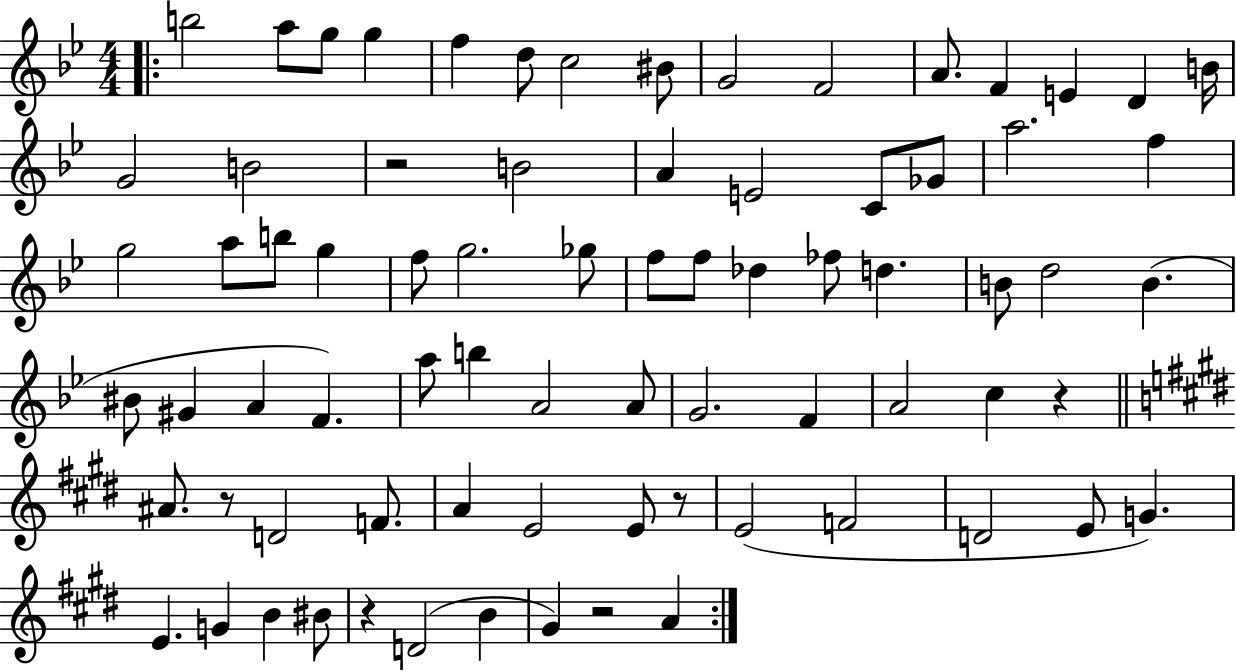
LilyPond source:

{
  \clef treble
  \numericTimeSignature
  \time 4/4
  \key bes \major
  \repeat volta 2 { \bar ".|:" b''2 a''8 g''8 g''4 | f''4 d''8 c''2 bis'8 | g'2 f'2 | a'8. f'4 e'4 d'4 b'16 | \break g'2 b'2 | r2 b'2 | a'4 e'2 c'8 ges'8 | a''2. f''4 | \break g''2 a''8 b''8 g''4 | f''8 g''2. ges''8 | f''8 f''8 des''4 fes''8 d''4. | b'8 d''2 b'4.( | \break bis'8 gis'4 a'4 f'4.) | a''8 b''4 a'2 a'8 | g'2. f'4 | a'2 c''4 r4 | \break \bar "||" \break \key e \major ais'8. r8 d'2 f'8. | a'4 e'2 e'8 r8 | e'2( f'2 | d'2 e'8 g'4.) | \break e'4. g'4 b'4 bis'8 | r4 d'2( b'4 | gis'4) r2 a'4 | }
}